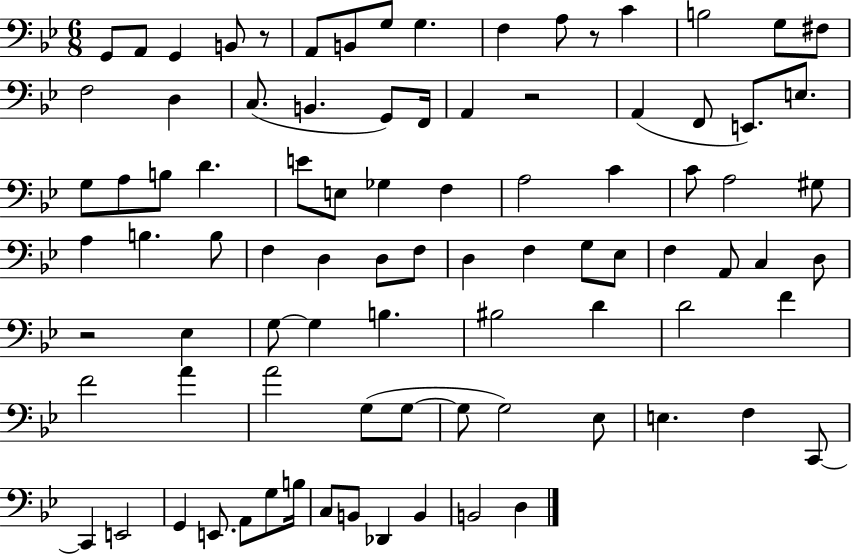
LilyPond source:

{
  \clef bass
  \numericTimeSignature
  \time 6/8
  \key bes \major
  g,8 a,8 g,4 b,8 r8 | a,8 b,8 g8 g4. | f4 a8 r8 c'4 | b2 g8 fis8 | \break f2 d4 | c8.( b,4. g,8) f,16 | a,4 r2 | a,4( f,8 e,8.) e8. | \break g8 a8 b8 d'4. | e'8 e8 ges4 f4 | a2 c'4 | c'8 a2 gis8 | \break a4 b4. b8 | f4 d4 d8 f8 | d4 f4 g8 ees8 | f4 a,8 c4 d8 | \break r2 ees4 | g8~ g4 b4. | bis2 d'4 | d'2 f'4 | \break f'2 a'4 | a'2 g8( g8~ | g8 g2) ees8 | e4. f4 c,8~ | \break c,4 e,2 | g,4 e,8. a,8 g8 b16 | c8 b,8 des,4 b,4 | b,2 d4 | \break \bar "|."
}